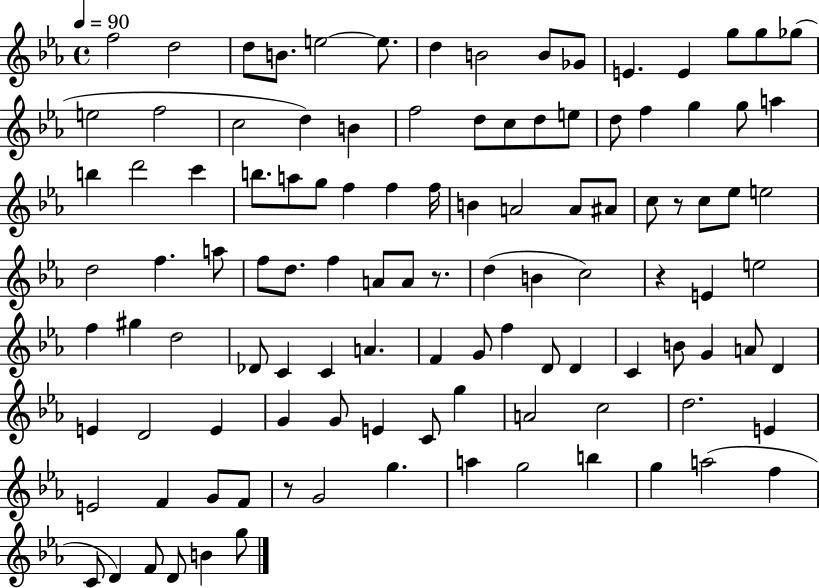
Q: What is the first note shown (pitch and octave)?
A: F5